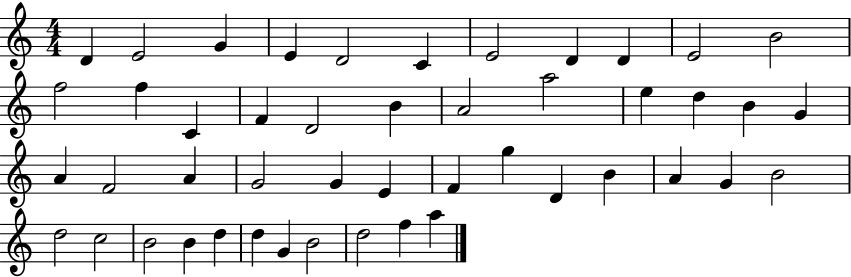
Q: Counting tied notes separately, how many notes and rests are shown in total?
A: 47